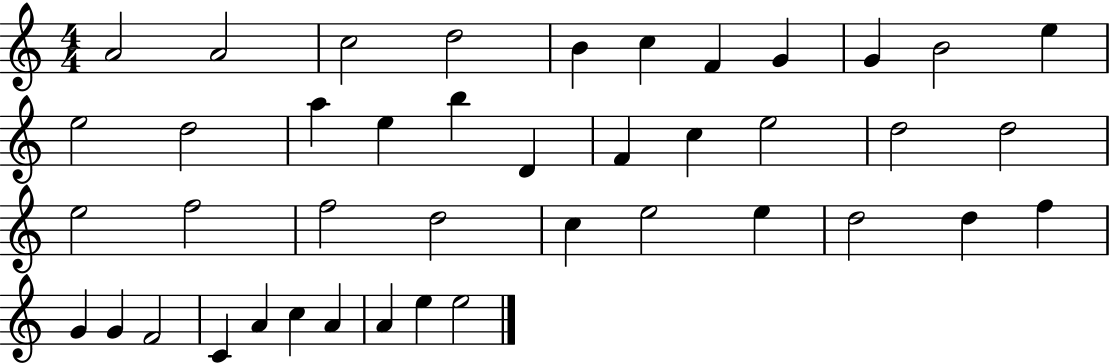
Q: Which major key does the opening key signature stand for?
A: C major